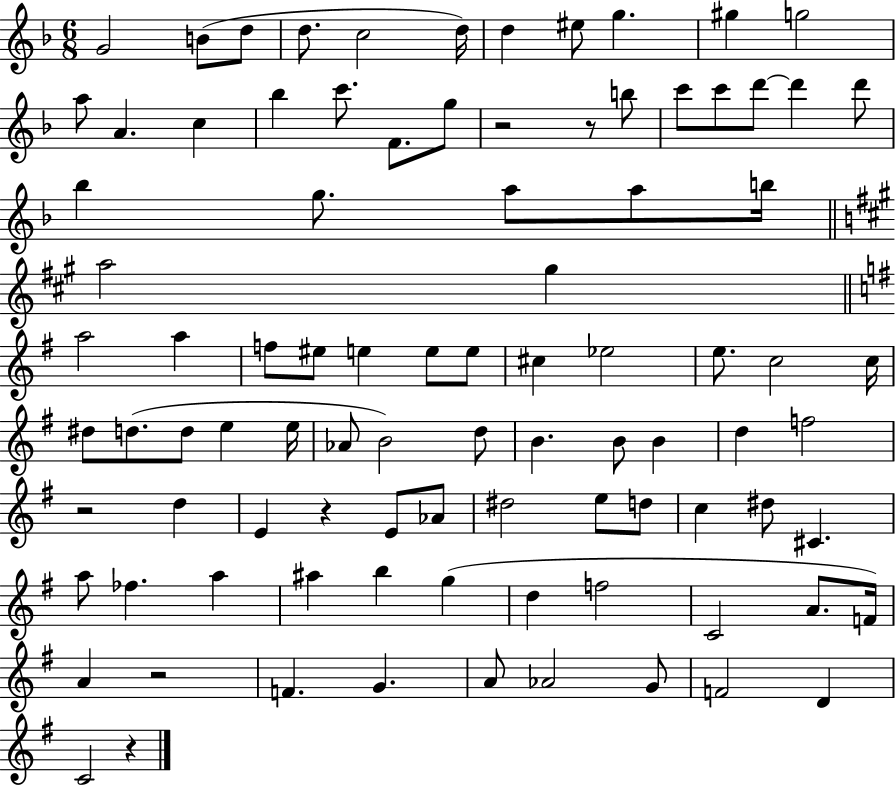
{
  \clef treble
  \numericTimeSignature
  \time 6/8
  \key f \major
  g'2 b'8( d''8 | d''8. c''2 d''16) | d''4 eis''8 g''4. | gis''4 g''2 | \break a''8 a'4. c''4 | bes''4 c'''8. f'8. g''8 | r2 r8 b''8 | c'''8 c'''8 d'''8~ d'''4 d'''8 | \break bes''4 g''8. a''8 a''8 b''16 | \bar "||" \break \key a \major a''2 gis''4 | \bar "||" \break \key e \minor a''2 a''4 | f''8 eis''8 e''4 e''8 e''8 | cis''4 ees''2 | e''8. c''2 c''16 | \break dis''8 d''8.( d''8 e''4 e''16 | aes'8 b'2) d''8 | b'4. b'8 b'4 | d''4 f''2 | \break r2 d''4 | e'4 r4 e'8 aes'8 | dis''2 e''8 d''8 | c''4 dis''8 cis'4. | \break a''8 fes''4. a''4 | ais''4 b''4 g''4( | d''4 f''2 | c'2 a'8. f'16) | \break a'4 r2 | f'4. g'4. | a'8 aes'2 g'8 | f'2 d'4 | \break c'2 r4 | \bar "|."
}